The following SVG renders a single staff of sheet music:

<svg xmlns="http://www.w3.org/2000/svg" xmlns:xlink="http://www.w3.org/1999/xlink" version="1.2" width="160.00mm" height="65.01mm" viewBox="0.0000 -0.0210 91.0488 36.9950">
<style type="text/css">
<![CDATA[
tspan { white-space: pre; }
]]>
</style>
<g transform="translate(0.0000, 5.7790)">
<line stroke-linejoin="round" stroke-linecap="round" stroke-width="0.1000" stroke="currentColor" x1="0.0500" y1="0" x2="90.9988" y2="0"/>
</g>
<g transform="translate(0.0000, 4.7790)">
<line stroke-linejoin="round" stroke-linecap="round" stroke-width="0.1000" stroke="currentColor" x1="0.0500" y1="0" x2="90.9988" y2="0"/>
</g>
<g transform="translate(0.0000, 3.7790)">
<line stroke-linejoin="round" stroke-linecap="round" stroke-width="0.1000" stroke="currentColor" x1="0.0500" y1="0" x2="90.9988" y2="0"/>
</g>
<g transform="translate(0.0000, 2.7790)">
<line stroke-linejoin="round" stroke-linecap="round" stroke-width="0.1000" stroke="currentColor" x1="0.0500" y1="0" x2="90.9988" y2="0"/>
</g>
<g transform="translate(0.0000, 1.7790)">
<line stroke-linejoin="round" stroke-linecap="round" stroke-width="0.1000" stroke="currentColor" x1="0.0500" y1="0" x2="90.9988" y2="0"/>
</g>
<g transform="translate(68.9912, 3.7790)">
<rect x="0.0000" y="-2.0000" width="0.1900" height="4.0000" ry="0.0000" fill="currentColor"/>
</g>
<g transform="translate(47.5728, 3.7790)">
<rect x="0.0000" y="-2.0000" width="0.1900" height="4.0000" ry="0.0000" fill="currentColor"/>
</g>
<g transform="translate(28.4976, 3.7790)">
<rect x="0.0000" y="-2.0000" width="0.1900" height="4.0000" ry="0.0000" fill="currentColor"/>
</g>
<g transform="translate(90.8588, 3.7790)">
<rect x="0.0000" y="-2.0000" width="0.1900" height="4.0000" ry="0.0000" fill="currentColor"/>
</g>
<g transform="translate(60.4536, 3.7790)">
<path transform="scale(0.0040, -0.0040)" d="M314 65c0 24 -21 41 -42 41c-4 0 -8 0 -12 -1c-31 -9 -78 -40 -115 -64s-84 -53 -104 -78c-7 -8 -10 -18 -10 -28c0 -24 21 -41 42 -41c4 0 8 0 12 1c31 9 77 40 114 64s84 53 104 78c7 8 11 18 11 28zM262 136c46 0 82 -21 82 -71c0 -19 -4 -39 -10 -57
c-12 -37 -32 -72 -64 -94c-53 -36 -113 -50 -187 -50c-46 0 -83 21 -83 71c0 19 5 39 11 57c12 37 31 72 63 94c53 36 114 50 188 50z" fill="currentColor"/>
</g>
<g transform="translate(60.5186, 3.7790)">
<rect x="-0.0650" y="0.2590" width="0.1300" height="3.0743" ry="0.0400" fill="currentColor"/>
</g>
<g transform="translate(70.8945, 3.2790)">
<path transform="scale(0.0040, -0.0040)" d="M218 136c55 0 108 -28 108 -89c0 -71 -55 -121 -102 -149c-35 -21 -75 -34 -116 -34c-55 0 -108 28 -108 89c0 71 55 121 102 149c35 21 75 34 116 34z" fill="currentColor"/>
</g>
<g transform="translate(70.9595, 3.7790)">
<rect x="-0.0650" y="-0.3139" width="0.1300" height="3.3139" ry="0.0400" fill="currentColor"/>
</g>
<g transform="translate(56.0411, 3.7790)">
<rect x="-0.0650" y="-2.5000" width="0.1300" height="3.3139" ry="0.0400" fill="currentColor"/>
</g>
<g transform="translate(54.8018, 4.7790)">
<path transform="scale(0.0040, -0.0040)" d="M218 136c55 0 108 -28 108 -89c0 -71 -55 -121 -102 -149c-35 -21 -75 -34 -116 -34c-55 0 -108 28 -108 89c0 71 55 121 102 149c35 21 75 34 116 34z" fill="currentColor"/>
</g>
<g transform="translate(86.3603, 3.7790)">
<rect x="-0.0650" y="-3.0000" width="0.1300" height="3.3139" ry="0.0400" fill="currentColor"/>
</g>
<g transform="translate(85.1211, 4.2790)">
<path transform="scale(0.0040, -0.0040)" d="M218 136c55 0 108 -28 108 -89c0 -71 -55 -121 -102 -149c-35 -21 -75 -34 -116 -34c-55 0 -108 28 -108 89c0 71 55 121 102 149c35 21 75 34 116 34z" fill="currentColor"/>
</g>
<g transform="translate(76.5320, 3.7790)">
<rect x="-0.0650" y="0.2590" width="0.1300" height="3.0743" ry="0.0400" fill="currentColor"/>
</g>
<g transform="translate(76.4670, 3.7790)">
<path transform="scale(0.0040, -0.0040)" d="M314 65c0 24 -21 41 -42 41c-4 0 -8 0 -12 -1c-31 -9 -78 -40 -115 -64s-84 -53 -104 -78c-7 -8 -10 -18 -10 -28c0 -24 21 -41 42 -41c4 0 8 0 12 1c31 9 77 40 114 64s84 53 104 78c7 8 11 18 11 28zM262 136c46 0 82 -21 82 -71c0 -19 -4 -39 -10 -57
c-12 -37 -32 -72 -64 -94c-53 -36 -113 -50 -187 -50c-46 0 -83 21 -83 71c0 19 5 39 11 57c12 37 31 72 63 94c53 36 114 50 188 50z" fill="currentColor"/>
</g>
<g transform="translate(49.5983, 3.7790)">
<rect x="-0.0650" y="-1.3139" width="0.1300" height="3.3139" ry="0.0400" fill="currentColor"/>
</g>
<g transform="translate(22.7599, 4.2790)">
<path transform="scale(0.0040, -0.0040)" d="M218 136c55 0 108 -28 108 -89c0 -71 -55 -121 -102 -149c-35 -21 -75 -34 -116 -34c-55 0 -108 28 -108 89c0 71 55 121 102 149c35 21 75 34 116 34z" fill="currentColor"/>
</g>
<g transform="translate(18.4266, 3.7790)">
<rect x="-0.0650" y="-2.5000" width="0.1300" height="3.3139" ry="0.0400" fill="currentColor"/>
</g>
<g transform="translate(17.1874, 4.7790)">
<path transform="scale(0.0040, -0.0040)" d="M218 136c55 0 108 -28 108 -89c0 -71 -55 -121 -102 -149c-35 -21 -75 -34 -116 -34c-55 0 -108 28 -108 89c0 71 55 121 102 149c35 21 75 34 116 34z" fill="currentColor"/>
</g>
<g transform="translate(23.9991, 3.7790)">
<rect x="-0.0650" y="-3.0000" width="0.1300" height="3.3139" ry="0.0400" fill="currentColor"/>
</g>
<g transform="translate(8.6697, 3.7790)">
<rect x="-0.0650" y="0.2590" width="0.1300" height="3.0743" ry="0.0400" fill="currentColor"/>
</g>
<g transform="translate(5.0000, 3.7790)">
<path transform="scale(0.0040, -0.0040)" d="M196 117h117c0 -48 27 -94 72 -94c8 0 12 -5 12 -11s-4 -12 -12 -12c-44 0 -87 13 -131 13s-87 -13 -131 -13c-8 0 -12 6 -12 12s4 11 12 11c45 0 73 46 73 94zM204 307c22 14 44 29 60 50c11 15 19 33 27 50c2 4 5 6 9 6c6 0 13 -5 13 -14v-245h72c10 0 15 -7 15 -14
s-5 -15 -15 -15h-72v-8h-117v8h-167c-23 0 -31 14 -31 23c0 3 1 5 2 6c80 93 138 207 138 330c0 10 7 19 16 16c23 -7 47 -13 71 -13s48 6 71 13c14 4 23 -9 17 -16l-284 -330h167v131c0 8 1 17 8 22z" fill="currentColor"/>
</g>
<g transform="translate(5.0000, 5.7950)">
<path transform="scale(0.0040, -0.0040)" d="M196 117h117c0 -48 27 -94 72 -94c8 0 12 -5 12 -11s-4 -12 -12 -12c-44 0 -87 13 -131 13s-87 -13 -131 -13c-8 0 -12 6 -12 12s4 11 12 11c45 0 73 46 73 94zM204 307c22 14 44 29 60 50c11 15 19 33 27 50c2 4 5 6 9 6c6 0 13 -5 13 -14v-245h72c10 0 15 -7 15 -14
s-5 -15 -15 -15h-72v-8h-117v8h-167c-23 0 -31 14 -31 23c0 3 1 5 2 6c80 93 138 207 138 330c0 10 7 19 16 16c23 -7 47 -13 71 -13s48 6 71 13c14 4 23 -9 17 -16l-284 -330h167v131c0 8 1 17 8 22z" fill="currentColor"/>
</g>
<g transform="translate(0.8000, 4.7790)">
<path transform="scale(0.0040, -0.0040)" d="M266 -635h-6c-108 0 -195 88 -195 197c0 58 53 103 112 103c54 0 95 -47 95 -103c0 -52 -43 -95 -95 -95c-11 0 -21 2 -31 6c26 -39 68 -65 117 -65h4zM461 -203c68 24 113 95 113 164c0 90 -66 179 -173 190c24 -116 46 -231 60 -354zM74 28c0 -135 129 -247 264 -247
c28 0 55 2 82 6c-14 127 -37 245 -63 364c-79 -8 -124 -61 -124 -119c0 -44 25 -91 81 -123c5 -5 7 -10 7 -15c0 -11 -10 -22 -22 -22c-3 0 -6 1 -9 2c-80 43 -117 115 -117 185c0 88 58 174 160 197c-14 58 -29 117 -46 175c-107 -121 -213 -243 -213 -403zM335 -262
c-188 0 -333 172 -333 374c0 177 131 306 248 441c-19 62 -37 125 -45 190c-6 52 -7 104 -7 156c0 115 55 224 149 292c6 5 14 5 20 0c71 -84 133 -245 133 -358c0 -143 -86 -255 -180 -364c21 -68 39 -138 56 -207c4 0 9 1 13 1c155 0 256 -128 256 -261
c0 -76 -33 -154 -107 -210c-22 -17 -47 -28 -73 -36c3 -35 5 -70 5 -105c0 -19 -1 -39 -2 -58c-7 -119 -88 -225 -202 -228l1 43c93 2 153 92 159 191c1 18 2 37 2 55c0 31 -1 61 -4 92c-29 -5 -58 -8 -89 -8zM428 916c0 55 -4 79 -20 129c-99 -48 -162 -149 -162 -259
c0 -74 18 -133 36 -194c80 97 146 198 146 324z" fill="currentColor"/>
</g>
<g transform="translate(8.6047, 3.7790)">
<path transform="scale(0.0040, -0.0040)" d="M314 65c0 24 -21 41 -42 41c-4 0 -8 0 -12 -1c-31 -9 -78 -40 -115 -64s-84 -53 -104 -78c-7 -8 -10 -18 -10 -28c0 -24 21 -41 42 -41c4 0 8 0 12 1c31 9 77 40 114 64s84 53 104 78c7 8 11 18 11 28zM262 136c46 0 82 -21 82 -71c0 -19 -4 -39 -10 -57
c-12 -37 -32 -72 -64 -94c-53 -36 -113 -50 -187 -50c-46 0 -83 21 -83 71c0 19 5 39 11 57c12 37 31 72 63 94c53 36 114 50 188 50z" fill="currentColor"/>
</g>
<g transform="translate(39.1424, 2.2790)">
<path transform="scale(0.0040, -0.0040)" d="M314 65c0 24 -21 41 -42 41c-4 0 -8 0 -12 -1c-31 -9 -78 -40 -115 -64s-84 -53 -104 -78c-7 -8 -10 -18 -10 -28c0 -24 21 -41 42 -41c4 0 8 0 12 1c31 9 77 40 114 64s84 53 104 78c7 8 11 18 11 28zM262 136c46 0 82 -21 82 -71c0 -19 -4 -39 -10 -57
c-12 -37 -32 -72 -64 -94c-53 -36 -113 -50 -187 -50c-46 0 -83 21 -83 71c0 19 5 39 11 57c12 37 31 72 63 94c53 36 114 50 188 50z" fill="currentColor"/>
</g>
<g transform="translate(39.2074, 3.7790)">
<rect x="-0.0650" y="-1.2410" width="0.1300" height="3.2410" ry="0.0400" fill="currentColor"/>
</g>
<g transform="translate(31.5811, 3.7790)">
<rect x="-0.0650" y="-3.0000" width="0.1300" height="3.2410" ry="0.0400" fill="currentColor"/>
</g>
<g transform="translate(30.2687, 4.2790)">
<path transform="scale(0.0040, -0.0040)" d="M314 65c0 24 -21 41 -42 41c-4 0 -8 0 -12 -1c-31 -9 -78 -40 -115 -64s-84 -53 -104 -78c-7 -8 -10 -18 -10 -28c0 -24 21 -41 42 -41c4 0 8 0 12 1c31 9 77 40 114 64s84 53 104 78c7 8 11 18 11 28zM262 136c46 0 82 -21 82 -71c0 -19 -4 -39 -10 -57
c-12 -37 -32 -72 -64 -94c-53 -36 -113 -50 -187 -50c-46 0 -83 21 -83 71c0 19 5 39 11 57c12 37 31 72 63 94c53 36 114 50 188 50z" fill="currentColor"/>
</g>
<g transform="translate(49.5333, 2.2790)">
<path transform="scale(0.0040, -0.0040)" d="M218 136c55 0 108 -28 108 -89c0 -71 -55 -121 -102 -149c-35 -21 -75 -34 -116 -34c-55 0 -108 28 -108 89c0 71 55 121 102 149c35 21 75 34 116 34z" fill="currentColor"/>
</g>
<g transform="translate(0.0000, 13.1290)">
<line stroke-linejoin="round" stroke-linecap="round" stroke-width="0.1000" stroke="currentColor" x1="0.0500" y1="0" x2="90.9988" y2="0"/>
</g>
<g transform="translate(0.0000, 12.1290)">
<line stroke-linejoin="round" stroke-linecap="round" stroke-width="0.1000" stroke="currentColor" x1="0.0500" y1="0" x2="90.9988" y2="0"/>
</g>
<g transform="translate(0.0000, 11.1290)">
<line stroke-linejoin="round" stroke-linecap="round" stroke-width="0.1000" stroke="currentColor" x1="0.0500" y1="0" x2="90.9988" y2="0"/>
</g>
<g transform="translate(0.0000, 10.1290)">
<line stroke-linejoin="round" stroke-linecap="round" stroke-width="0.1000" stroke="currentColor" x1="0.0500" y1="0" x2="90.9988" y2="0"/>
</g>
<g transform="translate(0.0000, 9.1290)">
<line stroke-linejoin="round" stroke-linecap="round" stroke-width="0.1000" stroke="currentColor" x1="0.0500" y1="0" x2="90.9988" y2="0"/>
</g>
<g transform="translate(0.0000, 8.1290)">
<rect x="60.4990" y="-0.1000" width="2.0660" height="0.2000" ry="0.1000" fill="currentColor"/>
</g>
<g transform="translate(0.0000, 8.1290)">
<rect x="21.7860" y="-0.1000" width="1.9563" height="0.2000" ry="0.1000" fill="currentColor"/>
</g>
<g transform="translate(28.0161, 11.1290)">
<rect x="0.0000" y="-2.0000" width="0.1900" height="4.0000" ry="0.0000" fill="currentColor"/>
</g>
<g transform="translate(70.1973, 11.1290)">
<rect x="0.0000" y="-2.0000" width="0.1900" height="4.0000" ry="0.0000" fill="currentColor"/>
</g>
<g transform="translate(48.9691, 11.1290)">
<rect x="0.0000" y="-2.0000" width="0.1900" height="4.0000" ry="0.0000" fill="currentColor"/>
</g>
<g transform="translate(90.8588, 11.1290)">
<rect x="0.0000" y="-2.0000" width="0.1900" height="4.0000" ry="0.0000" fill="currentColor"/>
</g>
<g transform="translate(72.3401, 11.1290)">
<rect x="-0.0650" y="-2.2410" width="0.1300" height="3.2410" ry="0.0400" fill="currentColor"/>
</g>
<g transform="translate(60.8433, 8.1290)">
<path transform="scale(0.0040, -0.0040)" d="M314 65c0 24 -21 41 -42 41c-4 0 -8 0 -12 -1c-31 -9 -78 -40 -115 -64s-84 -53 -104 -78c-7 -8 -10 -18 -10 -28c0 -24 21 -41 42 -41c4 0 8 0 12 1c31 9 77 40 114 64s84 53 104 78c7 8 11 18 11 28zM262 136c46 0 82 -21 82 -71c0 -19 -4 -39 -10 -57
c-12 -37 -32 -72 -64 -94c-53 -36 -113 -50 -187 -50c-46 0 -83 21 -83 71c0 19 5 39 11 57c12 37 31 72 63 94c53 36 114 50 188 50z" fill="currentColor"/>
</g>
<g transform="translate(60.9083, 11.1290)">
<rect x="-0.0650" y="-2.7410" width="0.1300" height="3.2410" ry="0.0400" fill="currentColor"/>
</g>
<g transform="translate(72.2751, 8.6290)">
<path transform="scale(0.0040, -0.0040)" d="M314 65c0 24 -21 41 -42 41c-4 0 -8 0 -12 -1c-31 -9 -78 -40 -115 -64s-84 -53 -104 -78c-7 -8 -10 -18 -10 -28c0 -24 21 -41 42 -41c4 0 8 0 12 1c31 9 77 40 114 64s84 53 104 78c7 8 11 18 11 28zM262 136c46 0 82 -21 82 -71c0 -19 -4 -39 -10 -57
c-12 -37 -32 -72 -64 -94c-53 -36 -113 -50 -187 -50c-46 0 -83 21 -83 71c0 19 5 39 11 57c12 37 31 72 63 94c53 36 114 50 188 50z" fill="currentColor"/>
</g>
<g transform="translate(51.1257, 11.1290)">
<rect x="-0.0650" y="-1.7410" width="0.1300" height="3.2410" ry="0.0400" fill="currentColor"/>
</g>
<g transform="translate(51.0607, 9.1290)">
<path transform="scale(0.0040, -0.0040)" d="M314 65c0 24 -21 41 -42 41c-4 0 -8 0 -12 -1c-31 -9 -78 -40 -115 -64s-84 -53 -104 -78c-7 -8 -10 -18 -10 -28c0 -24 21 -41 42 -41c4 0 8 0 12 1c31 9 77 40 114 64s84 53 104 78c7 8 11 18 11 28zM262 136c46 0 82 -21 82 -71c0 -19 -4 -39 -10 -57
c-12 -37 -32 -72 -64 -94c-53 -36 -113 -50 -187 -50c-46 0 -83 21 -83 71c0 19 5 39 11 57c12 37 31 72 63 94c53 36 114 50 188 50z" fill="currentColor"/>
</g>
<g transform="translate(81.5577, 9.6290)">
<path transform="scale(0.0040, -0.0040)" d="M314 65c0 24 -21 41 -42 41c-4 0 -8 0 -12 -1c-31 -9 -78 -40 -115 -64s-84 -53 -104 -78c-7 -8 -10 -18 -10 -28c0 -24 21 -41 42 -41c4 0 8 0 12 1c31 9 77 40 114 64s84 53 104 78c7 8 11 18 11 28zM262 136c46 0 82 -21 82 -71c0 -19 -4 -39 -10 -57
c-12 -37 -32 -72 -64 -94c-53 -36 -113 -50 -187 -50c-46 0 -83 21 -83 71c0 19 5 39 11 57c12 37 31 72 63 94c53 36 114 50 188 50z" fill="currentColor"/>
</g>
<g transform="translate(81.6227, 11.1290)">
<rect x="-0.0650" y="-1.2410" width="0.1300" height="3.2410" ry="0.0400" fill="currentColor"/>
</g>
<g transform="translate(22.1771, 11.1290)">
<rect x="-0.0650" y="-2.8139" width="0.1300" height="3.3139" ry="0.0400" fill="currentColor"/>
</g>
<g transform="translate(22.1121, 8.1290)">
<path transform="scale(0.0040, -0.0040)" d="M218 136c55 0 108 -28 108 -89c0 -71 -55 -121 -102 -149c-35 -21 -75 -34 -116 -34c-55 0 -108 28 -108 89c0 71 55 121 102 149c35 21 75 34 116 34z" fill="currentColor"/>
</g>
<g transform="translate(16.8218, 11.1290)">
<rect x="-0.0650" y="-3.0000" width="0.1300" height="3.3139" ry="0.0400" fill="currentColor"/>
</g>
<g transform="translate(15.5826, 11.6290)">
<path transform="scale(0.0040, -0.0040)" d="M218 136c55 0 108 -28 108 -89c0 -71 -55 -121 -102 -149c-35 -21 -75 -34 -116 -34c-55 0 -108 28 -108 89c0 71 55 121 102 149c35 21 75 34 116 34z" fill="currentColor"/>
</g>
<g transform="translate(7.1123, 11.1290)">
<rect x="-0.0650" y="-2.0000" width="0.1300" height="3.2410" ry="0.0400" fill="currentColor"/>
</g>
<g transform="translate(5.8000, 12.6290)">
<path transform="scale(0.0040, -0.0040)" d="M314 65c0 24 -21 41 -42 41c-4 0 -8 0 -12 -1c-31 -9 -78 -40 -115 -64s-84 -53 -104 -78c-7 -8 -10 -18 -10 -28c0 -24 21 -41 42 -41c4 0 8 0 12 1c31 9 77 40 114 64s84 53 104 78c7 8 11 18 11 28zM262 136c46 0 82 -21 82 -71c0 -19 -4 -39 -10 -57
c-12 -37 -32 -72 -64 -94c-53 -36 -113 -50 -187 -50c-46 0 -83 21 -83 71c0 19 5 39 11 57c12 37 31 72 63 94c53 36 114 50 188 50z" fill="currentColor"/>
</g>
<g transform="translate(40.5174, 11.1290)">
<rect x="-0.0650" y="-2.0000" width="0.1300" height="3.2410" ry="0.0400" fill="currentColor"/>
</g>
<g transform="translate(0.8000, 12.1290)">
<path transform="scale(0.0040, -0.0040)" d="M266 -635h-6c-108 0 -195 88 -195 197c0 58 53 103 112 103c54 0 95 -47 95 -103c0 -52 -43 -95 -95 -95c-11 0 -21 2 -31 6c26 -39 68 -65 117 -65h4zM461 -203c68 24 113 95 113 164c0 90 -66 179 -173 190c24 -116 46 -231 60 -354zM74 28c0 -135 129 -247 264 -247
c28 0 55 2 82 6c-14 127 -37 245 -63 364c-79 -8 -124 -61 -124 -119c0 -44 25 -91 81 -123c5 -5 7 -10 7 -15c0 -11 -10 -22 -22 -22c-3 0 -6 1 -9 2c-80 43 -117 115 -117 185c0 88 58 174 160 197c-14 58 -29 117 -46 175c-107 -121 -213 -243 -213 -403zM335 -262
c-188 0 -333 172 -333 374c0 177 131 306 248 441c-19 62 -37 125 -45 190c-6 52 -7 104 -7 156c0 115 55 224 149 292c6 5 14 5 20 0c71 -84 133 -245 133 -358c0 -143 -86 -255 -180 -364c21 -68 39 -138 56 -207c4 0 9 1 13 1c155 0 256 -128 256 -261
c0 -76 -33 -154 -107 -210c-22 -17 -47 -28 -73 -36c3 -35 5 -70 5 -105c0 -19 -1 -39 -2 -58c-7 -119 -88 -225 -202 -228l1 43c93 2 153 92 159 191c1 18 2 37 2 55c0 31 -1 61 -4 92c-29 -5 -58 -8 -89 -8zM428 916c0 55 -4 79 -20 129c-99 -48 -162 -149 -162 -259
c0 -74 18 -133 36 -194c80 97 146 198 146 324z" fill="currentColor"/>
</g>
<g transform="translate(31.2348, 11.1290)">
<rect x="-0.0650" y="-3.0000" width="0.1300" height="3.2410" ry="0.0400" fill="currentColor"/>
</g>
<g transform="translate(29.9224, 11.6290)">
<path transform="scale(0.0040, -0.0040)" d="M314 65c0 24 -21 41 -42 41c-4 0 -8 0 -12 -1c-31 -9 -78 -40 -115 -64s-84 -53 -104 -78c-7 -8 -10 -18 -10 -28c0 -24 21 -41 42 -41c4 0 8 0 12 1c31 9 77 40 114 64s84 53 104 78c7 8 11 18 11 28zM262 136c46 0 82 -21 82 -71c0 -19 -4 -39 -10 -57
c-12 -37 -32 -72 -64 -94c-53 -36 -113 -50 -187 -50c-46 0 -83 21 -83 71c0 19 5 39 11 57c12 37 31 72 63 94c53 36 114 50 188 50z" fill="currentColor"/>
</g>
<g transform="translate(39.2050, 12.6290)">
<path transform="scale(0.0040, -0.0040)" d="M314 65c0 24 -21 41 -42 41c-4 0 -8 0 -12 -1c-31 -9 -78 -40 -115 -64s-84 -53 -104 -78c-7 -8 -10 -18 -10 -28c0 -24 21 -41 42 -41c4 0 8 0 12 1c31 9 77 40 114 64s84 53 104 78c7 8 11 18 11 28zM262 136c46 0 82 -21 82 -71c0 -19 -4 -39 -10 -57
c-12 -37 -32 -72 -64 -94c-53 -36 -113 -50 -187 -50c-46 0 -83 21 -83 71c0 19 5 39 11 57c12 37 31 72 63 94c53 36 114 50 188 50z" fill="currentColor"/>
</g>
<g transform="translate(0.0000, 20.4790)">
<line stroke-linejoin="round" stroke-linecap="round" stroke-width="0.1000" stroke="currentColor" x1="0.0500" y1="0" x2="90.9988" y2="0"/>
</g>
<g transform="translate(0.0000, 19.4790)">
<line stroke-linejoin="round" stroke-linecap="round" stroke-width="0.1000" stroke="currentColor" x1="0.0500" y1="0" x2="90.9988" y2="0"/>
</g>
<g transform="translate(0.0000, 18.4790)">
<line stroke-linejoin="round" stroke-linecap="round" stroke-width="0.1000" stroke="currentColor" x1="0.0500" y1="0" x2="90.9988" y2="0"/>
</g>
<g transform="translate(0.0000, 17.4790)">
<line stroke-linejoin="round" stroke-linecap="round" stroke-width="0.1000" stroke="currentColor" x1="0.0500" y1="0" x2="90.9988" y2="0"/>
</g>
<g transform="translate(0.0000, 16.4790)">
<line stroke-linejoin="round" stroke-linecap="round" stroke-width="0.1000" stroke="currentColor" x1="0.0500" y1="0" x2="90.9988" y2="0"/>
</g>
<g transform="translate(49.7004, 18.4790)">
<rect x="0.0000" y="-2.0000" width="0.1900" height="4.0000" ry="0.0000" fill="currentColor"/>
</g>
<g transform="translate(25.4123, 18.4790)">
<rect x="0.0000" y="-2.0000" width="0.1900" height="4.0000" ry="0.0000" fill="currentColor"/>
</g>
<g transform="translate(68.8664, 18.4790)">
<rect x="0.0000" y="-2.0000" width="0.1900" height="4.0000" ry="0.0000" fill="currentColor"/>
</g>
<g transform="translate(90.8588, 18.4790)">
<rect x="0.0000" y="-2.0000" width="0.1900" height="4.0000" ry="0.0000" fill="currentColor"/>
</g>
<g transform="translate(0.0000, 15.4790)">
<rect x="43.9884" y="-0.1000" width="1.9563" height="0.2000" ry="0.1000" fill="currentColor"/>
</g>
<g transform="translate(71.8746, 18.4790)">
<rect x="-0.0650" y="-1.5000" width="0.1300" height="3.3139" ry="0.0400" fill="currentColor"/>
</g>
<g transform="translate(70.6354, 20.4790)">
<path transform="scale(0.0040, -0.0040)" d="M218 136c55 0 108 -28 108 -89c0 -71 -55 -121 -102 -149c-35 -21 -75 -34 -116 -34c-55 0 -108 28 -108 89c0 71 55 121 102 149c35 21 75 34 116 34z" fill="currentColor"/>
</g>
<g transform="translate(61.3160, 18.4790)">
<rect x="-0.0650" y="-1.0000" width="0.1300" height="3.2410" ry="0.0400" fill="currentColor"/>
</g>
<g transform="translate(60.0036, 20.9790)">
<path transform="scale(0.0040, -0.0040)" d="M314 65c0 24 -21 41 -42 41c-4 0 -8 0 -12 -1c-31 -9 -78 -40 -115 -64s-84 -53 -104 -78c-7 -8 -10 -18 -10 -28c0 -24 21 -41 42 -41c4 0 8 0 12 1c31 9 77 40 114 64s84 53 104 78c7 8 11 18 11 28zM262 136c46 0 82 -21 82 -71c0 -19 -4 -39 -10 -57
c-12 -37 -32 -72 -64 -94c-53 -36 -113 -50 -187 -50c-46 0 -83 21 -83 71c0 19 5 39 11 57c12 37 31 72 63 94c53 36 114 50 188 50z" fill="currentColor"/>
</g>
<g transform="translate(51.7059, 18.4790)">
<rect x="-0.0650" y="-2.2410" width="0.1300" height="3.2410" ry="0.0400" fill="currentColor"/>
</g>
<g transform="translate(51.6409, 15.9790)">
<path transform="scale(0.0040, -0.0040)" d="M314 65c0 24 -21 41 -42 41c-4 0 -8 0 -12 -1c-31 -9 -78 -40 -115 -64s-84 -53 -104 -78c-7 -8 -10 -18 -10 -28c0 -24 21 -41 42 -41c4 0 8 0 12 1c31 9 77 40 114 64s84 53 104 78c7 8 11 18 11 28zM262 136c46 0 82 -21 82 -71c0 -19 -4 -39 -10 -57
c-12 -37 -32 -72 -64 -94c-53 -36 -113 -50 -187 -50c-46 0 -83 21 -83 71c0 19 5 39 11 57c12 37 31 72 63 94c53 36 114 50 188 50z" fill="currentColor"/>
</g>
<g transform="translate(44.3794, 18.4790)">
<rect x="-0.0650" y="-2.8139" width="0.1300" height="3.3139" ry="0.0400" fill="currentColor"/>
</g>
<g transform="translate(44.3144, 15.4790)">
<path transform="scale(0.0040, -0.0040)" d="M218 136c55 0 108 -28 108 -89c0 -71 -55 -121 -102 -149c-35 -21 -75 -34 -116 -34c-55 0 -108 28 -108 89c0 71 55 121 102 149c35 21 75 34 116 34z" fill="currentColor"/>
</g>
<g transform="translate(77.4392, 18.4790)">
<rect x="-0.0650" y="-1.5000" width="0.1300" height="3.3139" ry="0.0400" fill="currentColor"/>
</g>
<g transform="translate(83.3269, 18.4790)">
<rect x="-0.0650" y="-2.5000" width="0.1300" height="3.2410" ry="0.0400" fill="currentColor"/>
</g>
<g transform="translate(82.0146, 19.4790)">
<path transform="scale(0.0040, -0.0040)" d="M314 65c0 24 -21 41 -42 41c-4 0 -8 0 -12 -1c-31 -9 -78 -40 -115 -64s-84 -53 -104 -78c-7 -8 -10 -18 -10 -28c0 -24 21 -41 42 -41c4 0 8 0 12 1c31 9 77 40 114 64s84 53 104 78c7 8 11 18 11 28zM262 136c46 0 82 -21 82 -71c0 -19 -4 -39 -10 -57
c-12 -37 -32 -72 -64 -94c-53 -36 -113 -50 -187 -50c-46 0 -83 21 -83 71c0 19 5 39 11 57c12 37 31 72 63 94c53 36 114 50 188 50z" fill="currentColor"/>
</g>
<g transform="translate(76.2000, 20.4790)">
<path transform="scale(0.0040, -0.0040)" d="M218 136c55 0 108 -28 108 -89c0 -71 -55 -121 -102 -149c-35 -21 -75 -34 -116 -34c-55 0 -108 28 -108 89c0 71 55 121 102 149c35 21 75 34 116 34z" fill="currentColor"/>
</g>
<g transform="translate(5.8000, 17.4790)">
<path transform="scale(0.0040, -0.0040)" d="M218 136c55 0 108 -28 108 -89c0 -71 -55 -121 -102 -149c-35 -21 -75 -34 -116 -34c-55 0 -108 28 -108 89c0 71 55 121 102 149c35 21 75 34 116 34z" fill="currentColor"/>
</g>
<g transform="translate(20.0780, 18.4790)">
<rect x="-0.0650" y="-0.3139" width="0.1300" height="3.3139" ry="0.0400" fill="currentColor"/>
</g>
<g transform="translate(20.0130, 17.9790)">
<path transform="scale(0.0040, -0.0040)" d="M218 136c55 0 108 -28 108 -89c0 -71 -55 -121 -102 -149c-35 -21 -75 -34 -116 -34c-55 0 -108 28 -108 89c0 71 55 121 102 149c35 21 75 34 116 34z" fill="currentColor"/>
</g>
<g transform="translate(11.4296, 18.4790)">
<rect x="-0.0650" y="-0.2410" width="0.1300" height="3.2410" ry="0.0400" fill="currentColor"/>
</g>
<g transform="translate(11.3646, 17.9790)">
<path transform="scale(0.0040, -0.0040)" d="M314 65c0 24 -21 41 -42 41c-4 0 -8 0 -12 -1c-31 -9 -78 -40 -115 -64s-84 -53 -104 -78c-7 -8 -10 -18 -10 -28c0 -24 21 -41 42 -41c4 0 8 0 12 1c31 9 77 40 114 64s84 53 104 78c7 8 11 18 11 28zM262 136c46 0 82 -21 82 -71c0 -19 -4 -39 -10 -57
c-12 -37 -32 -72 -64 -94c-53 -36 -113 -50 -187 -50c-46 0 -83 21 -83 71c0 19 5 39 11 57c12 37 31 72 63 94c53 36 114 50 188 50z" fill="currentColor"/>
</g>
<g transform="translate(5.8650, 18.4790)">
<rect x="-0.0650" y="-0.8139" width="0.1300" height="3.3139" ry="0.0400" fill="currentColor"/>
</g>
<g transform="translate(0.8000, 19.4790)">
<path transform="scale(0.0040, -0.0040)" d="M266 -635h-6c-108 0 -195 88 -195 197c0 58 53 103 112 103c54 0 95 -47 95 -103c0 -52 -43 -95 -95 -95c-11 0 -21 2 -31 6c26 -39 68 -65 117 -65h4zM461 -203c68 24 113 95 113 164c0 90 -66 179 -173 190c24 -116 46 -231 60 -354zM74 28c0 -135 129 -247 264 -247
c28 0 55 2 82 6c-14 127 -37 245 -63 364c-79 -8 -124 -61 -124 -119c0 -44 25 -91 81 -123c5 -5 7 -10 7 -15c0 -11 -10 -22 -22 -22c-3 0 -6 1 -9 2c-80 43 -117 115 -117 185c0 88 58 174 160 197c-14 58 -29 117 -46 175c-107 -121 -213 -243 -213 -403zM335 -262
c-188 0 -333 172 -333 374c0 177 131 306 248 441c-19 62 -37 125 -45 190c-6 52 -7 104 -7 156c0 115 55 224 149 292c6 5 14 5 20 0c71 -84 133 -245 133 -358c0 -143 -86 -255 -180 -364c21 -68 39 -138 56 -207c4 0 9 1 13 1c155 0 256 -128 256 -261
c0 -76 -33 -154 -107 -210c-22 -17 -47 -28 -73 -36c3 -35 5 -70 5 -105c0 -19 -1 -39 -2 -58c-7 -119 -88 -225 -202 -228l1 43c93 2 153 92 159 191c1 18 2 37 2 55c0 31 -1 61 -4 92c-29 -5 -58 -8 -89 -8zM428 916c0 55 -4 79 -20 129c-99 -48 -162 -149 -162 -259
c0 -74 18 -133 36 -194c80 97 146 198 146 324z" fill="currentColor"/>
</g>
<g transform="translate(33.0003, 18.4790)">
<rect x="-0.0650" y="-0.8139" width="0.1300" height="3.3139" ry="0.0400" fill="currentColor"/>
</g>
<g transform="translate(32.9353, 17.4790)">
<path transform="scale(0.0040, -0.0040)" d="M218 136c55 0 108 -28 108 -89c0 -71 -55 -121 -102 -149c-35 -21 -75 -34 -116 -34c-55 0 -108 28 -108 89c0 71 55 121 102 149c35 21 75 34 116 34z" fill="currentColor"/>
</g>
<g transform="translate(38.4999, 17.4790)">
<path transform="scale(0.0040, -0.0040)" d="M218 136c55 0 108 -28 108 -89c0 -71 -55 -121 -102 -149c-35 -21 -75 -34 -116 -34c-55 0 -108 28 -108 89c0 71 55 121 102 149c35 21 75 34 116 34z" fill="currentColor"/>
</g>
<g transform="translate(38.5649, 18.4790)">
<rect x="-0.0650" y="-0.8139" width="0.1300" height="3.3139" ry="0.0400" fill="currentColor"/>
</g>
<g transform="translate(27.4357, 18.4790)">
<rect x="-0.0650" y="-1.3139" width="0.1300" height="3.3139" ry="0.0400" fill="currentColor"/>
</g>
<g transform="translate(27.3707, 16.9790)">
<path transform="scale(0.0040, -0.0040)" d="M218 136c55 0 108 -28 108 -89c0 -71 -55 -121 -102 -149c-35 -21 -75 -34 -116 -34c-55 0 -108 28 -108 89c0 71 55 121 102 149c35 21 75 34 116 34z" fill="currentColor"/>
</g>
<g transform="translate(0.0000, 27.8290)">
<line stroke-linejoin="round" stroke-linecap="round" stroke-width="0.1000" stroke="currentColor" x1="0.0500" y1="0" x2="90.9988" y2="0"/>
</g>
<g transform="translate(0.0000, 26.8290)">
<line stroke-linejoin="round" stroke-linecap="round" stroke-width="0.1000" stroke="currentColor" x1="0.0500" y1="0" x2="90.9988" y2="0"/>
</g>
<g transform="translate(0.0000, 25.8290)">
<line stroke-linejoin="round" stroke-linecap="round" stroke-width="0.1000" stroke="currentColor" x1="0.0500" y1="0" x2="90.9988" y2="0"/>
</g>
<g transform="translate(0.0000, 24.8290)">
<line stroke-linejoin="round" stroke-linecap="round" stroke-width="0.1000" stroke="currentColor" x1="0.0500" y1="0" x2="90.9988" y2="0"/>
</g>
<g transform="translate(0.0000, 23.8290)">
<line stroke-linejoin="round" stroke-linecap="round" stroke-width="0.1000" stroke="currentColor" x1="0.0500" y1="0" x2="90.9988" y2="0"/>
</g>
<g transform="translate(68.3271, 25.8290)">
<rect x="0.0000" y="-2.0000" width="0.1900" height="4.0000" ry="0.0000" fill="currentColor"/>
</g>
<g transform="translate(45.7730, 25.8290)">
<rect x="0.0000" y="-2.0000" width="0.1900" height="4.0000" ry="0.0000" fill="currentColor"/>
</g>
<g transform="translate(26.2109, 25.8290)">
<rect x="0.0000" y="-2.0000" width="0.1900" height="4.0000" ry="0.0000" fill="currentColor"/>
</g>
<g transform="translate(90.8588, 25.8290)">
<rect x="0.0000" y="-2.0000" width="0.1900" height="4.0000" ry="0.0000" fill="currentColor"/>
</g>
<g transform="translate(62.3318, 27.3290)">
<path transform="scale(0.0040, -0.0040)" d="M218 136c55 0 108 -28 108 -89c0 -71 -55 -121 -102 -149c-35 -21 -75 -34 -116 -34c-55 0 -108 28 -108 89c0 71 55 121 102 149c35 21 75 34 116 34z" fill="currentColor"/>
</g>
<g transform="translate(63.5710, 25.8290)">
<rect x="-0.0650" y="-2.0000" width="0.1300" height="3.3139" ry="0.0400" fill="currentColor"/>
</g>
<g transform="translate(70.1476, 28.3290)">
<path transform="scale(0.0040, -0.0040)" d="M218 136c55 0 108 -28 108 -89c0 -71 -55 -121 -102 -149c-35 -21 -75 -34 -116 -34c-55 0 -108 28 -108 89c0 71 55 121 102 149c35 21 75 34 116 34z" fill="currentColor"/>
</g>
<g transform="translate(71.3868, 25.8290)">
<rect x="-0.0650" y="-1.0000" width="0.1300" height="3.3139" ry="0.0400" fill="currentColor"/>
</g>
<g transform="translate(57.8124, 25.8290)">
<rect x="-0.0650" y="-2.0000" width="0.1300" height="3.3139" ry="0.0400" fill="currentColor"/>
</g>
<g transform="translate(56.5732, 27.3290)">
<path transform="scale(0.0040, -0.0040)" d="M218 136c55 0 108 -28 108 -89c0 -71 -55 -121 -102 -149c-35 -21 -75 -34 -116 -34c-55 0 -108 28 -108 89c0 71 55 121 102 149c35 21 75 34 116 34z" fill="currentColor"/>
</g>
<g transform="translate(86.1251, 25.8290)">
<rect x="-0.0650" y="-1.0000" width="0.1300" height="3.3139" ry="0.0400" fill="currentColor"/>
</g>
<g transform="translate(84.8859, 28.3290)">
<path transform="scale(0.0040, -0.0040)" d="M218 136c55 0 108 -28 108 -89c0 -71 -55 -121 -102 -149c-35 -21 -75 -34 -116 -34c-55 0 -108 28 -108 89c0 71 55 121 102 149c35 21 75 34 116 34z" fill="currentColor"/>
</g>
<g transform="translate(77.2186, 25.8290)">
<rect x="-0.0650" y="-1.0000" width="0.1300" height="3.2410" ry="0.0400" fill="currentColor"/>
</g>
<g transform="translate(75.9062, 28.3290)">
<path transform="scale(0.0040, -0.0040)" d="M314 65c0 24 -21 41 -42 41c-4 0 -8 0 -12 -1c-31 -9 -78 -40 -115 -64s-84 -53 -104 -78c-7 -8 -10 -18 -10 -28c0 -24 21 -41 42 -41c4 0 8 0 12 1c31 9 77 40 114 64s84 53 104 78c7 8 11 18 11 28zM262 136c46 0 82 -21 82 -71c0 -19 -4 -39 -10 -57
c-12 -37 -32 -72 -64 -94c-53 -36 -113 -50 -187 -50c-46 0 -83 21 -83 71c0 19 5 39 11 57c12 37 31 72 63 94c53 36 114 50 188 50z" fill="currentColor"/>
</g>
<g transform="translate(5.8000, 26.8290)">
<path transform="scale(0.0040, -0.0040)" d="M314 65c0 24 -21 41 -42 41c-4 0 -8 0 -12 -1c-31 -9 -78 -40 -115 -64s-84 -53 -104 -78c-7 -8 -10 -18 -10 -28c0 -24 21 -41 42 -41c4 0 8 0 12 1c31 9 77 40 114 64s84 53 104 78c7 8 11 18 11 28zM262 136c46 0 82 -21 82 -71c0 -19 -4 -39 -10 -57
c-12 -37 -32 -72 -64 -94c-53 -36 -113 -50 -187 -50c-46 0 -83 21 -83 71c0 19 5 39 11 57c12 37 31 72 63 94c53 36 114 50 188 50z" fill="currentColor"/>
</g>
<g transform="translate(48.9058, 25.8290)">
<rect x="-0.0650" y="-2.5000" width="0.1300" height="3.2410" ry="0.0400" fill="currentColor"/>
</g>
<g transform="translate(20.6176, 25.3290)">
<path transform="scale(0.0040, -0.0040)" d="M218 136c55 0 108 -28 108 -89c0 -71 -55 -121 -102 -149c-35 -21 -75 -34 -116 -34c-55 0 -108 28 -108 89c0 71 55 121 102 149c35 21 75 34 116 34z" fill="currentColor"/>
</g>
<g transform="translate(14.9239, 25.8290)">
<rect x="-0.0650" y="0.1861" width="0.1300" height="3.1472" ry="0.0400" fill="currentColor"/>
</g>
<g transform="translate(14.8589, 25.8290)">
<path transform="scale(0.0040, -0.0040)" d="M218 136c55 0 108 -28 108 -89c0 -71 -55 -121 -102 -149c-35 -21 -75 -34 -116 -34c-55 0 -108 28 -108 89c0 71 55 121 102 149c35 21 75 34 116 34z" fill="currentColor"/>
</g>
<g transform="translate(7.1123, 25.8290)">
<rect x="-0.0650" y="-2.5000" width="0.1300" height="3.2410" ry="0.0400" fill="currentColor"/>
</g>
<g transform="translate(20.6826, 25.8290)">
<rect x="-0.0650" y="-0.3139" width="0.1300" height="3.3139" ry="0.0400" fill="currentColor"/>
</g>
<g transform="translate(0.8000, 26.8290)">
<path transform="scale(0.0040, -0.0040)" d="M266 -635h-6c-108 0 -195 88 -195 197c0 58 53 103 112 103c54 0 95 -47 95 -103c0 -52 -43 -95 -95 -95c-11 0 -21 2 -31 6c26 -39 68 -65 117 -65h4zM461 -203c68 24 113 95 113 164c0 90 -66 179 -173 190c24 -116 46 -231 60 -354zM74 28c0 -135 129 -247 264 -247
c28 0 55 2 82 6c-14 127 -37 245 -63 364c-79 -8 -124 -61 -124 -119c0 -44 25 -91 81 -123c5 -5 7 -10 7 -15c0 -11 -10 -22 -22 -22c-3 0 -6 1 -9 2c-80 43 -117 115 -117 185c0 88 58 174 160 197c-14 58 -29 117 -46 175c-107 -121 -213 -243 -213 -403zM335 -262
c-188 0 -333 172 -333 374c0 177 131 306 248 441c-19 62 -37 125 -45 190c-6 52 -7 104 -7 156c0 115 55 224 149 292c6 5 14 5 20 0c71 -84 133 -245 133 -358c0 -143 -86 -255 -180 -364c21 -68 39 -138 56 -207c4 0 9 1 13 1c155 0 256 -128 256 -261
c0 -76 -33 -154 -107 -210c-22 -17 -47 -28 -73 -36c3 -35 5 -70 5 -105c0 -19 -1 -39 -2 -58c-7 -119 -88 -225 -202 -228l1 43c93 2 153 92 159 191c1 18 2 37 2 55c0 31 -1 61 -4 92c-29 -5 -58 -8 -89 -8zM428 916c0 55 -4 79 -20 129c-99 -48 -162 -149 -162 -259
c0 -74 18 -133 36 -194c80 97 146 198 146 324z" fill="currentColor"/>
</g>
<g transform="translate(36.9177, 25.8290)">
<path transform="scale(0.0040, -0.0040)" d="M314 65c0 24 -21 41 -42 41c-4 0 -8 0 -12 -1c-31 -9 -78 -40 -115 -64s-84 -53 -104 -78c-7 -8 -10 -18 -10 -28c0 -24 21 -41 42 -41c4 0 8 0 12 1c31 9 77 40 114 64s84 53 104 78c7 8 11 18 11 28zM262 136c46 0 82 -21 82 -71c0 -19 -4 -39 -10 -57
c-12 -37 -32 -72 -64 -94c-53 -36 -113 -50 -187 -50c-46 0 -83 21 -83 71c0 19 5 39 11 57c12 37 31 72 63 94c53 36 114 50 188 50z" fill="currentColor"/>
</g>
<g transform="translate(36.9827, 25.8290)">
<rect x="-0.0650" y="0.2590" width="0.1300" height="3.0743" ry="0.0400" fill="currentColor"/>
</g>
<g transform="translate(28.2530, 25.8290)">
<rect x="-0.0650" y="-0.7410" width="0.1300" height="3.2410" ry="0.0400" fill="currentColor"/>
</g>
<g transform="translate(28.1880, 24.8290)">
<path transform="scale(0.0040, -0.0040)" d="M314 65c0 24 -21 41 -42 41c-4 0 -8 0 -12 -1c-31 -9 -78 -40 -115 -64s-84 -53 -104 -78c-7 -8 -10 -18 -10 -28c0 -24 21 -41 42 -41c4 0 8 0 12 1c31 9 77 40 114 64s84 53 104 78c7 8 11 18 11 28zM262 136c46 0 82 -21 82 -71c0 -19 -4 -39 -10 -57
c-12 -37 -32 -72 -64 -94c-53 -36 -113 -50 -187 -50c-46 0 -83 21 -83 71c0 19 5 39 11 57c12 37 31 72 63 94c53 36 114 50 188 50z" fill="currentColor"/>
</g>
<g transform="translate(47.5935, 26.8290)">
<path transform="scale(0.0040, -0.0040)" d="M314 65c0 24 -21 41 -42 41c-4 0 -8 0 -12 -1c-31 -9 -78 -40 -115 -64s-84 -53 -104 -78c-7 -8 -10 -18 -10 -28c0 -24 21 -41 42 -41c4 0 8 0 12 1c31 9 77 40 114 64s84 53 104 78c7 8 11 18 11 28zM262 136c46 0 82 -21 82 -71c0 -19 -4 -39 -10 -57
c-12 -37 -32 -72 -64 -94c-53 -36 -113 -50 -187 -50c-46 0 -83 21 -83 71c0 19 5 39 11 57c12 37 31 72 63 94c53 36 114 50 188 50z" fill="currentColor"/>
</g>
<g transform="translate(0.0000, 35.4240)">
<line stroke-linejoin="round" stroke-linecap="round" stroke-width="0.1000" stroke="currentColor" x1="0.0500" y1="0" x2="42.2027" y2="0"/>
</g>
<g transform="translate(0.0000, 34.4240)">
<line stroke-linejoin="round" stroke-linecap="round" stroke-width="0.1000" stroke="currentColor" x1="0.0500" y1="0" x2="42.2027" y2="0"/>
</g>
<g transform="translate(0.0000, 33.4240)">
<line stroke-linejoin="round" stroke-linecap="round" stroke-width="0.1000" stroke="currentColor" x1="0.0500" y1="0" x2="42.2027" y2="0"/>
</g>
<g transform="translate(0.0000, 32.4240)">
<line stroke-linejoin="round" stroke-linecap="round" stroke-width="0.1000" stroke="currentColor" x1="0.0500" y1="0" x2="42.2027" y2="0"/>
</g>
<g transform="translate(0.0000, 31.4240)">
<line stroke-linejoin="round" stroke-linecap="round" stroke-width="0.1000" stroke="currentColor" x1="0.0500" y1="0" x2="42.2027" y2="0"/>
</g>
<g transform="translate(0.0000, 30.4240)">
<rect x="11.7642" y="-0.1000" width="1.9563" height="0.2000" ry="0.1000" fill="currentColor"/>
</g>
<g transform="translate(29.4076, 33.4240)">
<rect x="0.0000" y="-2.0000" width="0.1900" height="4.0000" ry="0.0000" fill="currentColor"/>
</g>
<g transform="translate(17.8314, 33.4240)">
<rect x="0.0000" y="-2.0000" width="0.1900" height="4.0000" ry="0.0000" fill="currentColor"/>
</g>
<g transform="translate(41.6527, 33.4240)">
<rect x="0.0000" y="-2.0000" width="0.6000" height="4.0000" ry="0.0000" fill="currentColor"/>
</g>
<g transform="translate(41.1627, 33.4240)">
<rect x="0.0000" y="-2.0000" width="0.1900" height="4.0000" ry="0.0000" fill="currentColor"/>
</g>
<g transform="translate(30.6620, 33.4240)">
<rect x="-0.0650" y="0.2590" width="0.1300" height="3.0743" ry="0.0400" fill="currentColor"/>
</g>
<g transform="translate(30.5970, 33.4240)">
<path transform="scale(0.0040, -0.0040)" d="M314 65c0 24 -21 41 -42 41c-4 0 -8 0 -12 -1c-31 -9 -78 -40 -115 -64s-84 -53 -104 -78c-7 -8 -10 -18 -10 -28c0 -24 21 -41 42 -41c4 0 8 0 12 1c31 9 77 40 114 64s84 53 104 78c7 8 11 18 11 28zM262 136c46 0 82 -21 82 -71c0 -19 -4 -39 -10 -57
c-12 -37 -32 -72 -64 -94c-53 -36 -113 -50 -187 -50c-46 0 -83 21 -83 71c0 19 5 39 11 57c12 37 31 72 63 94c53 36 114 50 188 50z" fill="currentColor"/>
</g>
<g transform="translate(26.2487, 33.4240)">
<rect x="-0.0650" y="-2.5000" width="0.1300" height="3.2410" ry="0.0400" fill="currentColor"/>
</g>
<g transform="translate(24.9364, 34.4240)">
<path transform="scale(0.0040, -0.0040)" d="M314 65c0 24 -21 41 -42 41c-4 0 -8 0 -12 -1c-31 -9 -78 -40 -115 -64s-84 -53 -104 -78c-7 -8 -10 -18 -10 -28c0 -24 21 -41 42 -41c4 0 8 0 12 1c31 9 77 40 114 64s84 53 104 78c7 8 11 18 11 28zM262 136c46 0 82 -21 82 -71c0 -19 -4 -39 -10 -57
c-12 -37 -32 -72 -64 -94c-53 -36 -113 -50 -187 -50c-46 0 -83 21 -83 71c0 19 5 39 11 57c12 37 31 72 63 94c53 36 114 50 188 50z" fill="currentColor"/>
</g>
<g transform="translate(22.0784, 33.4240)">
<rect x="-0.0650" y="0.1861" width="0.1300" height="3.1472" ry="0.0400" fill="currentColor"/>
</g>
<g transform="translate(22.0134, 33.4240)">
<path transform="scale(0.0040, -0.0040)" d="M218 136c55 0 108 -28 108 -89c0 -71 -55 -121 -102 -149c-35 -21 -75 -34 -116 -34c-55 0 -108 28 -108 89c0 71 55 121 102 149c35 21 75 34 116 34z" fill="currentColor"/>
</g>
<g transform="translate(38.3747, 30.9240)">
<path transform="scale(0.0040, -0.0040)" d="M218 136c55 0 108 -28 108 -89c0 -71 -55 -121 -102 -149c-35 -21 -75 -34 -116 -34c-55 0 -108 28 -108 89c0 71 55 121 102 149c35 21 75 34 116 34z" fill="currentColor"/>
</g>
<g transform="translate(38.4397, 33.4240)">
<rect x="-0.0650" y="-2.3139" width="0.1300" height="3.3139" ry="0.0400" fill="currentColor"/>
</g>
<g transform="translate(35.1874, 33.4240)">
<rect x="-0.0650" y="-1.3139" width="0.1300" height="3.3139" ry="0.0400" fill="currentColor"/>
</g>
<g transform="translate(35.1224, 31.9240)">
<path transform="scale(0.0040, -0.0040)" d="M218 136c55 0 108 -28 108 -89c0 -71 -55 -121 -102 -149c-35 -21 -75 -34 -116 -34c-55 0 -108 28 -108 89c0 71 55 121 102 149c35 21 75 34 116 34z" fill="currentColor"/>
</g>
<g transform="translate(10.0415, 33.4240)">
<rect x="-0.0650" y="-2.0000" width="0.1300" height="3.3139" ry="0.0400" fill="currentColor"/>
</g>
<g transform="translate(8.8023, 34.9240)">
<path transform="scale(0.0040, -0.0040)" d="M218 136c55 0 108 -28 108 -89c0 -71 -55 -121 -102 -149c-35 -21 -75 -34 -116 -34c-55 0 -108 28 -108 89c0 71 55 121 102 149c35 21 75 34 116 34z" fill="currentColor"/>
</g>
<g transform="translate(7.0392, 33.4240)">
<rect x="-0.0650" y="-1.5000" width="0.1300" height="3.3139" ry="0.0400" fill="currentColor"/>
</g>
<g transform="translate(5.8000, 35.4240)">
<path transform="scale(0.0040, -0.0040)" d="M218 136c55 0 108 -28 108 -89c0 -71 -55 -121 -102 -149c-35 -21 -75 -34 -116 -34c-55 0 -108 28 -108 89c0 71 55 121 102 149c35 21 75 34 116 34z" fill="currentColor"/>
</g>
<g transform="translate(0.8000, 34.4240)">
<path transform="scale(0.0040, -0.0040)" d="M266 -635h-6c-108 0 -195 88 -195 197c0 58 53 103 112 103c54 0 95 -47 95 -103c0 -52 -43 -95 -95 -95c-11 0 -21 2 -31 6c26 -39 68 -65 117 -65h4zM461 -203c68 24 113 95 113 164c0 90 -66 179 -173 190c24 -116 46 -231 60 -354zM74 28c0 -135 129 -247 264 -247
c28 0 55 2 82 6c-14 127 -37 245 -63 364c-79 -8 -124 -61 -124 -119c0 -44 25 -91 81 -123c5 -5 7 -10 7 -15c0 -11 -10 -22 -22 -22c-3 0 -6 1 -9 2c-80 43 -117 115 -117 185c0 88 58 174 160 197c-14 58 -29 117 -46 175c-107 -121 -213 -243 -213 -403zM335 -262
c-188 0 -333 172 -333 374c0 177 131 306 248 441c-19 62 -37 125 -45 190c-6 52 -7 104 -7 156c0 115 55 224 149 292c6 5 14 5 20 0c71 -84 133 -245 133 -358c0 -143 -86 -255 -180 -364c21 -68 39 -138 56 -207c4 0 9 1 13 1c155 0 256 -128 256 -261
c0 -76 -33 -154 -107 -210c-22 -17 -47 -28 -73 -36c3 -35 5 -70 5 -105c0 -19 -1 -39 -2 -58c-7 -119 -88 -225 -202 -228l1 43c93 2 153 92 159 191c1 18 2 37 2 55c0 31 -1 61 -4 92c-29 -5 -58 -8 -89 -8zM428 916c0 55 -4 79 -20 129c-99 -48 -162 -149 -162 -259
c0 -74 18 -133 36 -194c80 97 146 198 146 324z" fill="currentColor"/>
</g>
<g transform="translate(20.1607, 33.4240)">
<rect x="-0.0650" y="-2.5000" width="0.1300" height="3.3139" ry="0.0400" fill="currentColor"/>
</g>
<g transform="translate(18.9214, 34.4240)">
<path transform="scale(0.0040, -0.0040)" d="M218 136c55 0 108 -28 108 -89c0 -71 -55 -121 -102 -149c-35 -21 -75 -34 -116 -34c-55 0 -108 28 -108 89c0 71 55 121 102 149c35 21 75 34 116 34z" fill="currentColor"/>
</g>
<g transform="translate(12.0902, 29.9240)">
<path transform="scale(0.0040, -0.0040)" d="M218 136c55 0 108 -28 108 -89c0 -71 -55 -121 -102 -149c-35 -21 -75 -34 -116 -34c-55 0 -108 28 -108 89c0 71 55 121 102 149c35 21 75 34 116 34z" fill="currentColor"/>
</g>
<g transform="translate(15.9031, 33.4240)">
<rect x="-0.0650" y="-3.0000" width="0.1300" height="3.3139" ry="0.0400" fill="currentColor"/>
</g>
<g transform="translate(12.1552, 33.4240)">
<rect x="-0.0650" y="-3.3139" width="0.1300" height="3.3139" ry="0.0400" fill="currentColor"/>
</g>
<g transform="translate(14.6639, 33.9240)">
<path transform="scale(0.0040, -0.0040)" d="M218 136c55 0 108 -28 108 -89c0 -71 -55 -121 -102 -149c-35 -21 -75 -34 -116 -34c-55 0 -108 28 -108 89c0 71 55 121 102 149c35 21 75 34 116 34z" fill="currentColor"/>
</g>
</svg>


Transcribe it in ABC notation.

X:1
T:
M:4/4
L:1/8
K:C
B4 G2 A2 | A4 e4 | e2 G2 B4 | c2 B4 A2 |
F4 A2 a2 | A4 F4 | f4 a4 | g4 e4 |
d2 c4 c2 | e2 d2 d2 a2 | g4 D4 | E2 E2 G4 |
G4 B2 c2 | d4 B4 | G4 F2 F2 | D2 D4 D2 |
E2 F2 b2 A2 | G2 B2 G4 | B4 e2 g2 |]